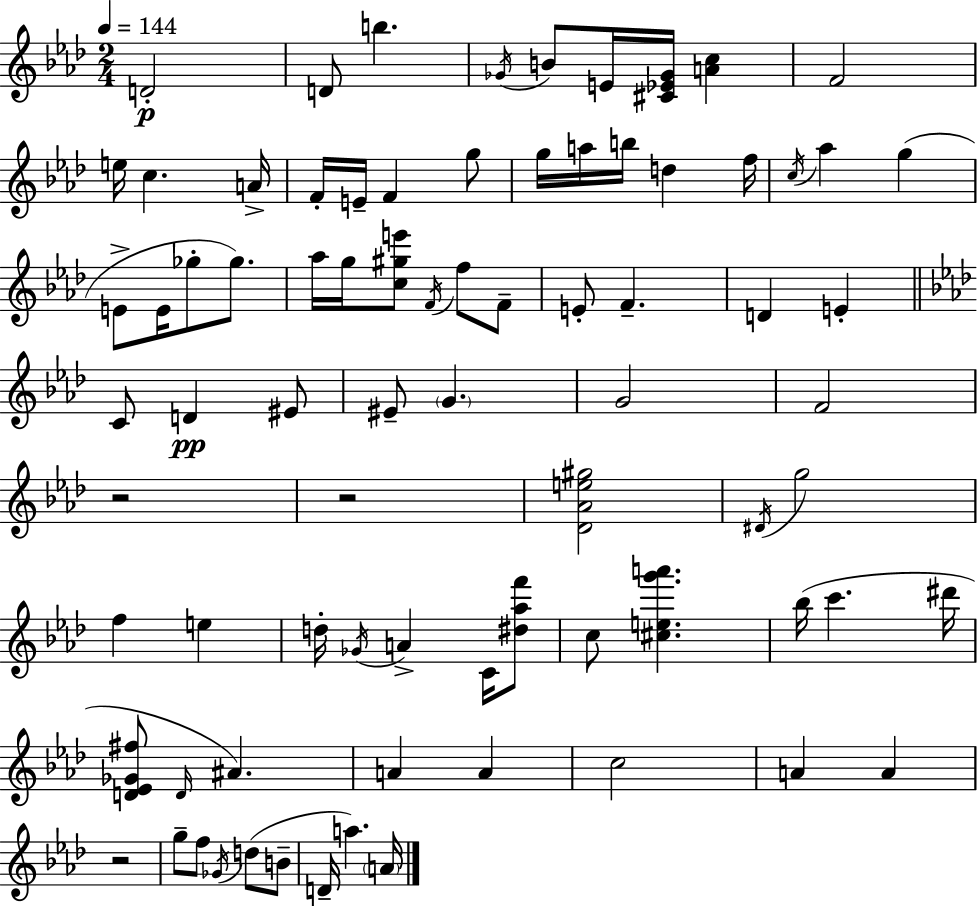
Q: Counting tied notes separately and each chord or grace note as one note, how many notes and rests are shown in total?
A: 79